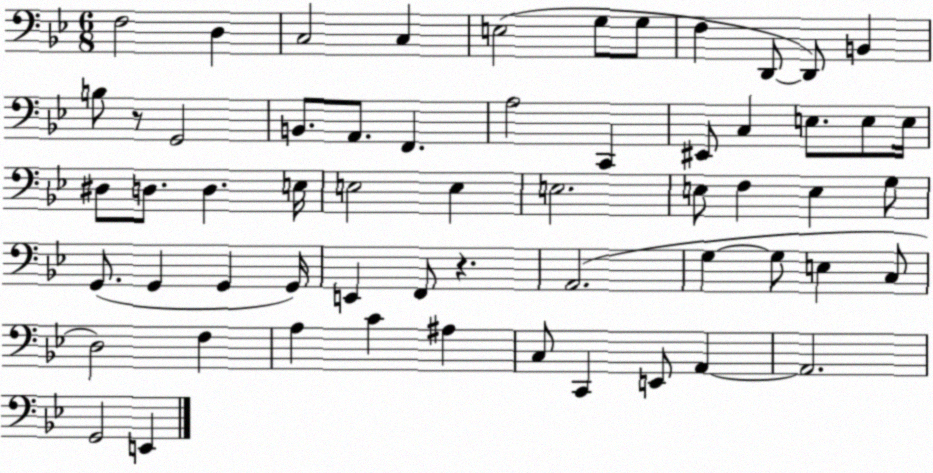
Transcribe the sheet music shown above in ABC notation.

X:1
T:
M:6/8
L:1/8
K:Bb clef=bass
F,4 D,2 | C,4 C,2 | (=E,4 G, G, | F,2 D,,- D,,) =B,,2 |
=B, z G,,4 | =B,,3/2 A,,3/2 F,,3 | A,4 C,,2 | ^E,, C,2 =E,3/2 =E, =E,/2 |
^D, =D,3/2 =D,3 =E,/2 | =E,4 =E,2 | =E,6 | =E, F,2 =E,2 G, |
(G,,3/2 G,,2 G,,2 G,,/2) | =E,,2 F,, z3 | (A,,6 | G,2- G, =E,2 C, |
D,4) F,2 | A,2 C2 ^A,2 | C, C,,2 =E,, A,,2- | A,,6 |
G,,4 =E,,2 |]